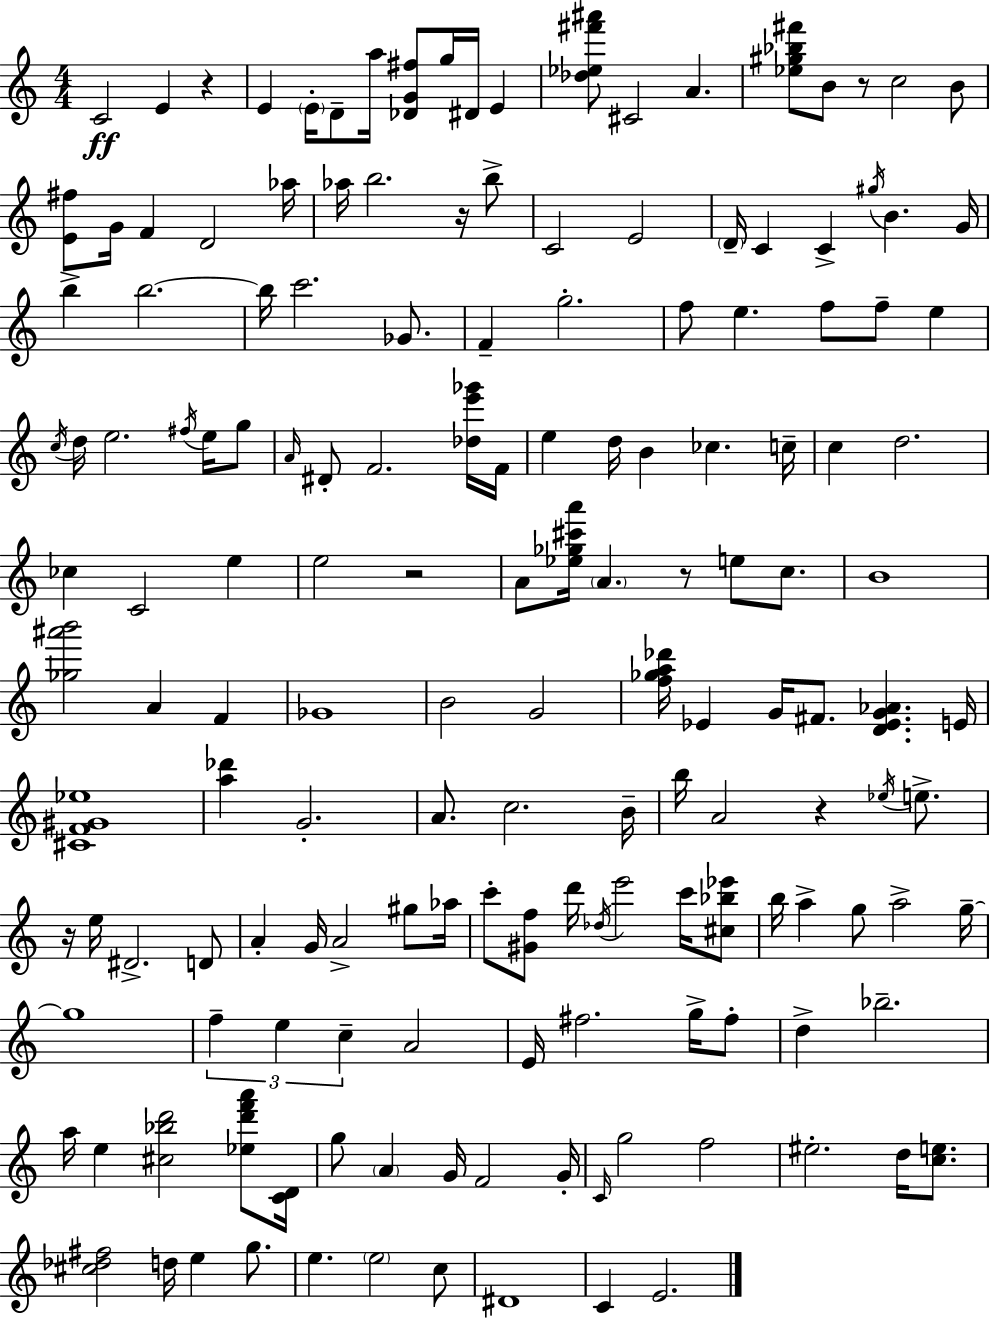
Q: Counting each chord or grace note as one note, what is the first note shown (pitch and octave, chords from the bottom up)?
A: C4